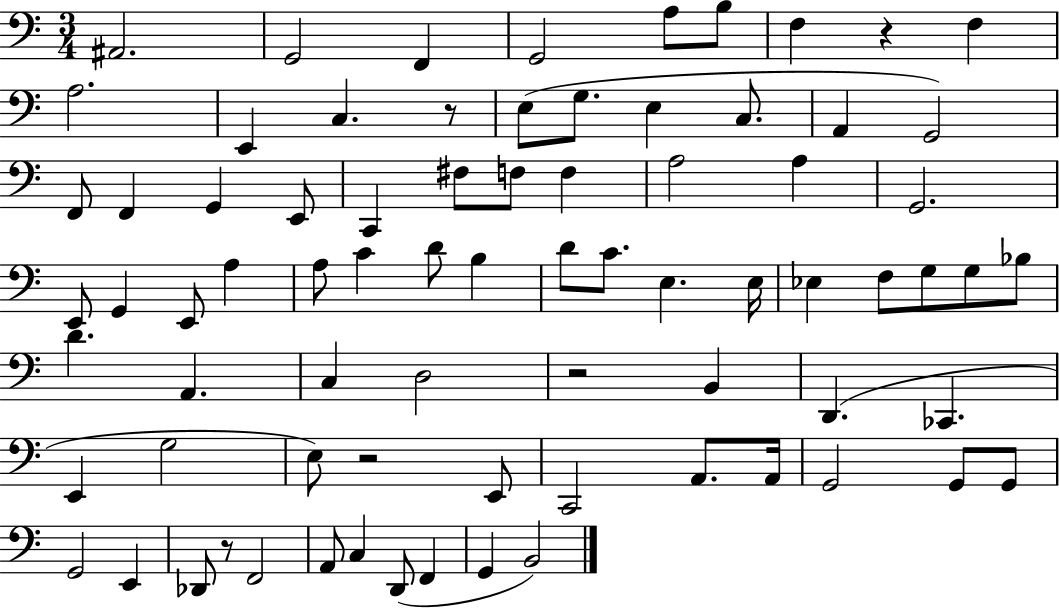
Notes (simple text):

A#2/h. G2/h F2/q G2/h A3/e B3/e F3/q R/q F3/q A3/h. E2/q C3/q. R/e E3/e G3/e. E3/q C3/e. A2/q G2/h F2/e F2/q G2/q E2/e C2/q F#3/e F3/e F3/q A3/h A3/q G2/h. E2/e G2/q E2/e A3/q A3/e C4/q D4/e B3/q D4/e C4/e. E3/q. E3/s Eb3/q F3/e G3/e G3/e Bb3/e D4/q. A2/q. C3/q D3/h R/h B2/q D2/q. Cb2/q. E2/q G3/h E3/e R/h E2/e C2/h A2/e. A2/s G2/h G2/e G2/e G2/h E2/q Db2/e R/e F2/h A2/e C3/q D2/e F2/q G2/q B2/h